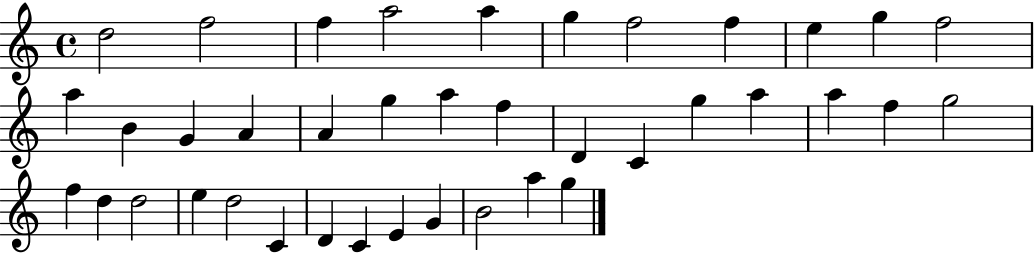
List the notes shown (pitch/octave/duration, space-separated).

D5/h F5/h F5/q A5/h A5/q G5/q F5/h F5/q E5/q G5/q F5/h A5/q B4/q G4/q A4/q A4/q G5/q A5/q F5/q D4/q C4/q G5/q A5/q A5/q F5/q G5/h F5/q D5/q D5/h E5/q D5/h C4/q D4/q C4/q E4/q G4/q B4/h A5/q G5/q